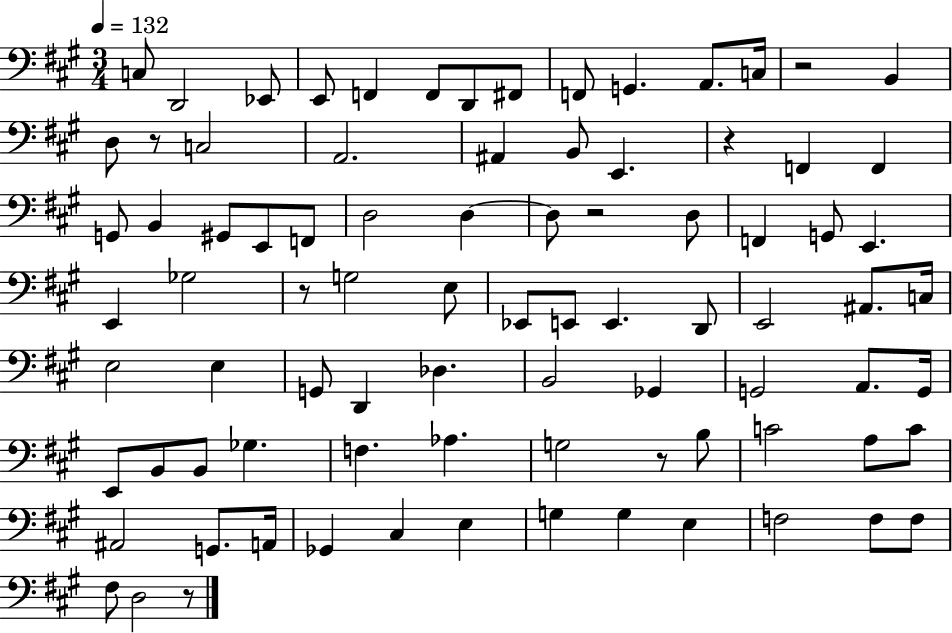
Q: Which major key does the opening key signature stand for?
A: A major